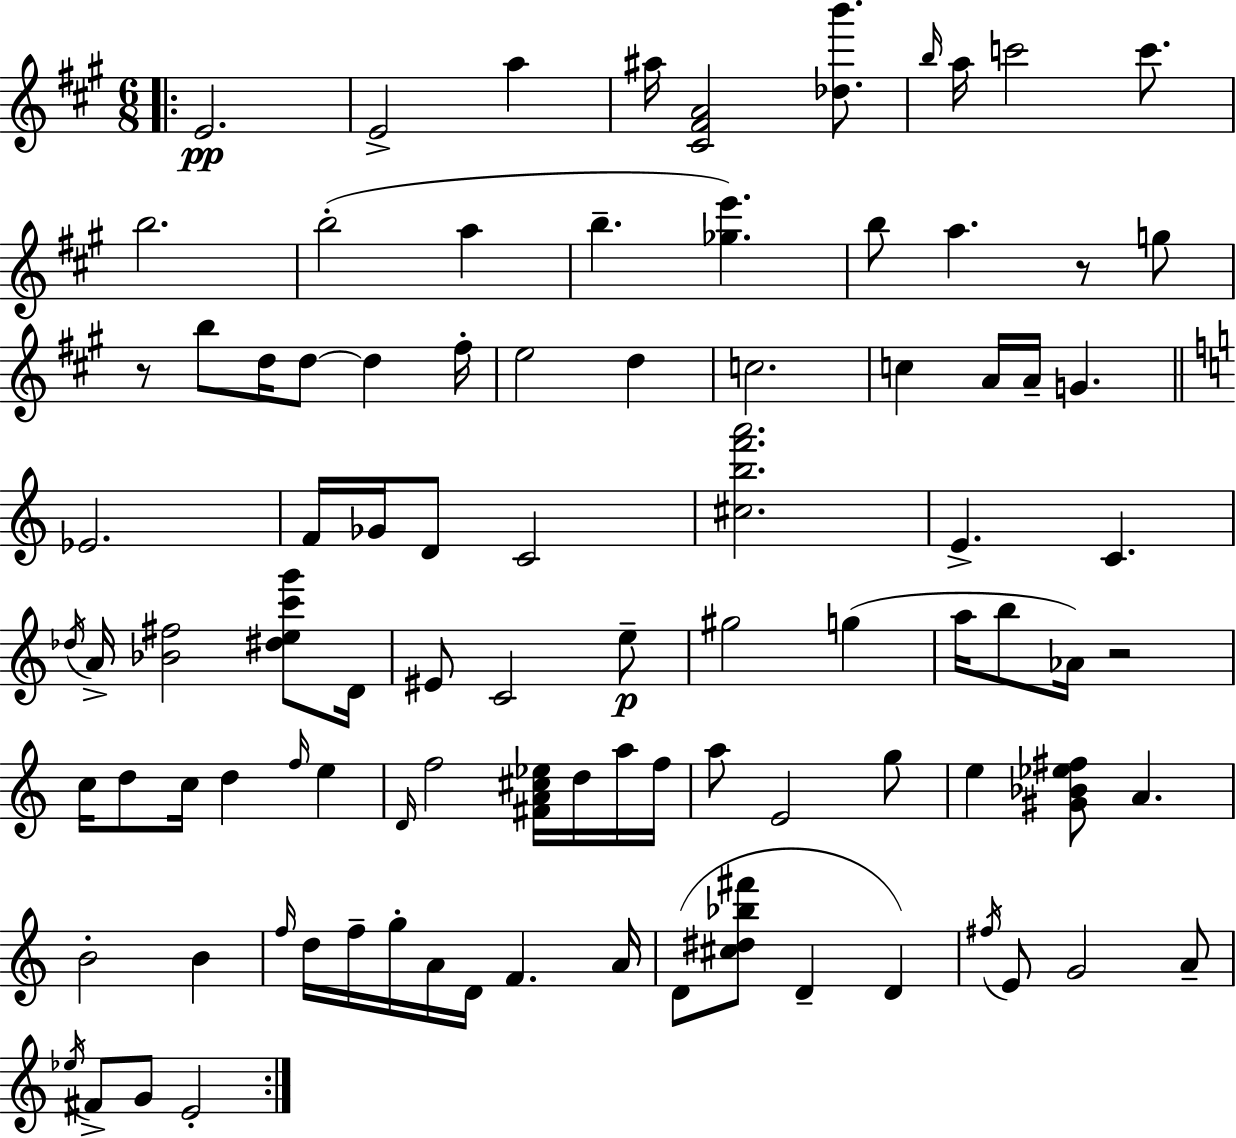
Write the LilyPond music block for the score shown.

{
  \clef treble
  \numericTimeSignature
  \time 6/8
  \key a \major
  \repeat volta 2 { \bar ".|:" e'2.\pp | e'2-> a''4 | ais''16 <cis' fis' a'>2 <des'' b'''>8. | \grace { b''16 } a''16 c'''2 c'''8. | \break b''2. | b''2-.( a''4 | b''4.-- <ges'' e'''>4.) | b''8 a''4. r8 g''8 | \break r8 b''8 d''16 d''8~ d''4 fis''16-. | e''2 d''4 | c''2. | c''4 a'16 a'16-- g'4. | \break \bar "||" \break \key c \major ees'2. | f'16 ges'16 d'8 c'2 | <cis'' b'' f''' a'''>2. | e'4.-> c'4. | \break \acciaccatura { des''16 } a'16-> <bes' fis''>2 <dis'' e'' c''' g'''>8 d'16 | eis'8 c'2 e''8--\p | gis''2 g''4( | a''16 b''8 aes'16) r2 | \break c''16 d''8 c''16 d''4 \grace { f''16 } e''4 | \grace { d'16 } f''2 <fis' a' cis'' ees''>16 d''16 a''16 f''16 | a''8 e'2 g''8 | e''4 <gis' bes' ees'' fis''>8 a'4. | \break b'2-. b'4 | \grace { f''16 } d''16 f''16-- g''16-. a'16 d'16 f'4. a'16 | d'8( <cis'' dis'' bes'' fis'''>8 d'4-- d'4) | \acciaccatura { fis''16 } e'8 g'2 a'8-- | \break \acciaccatura { ees''16 } fis'8-> g'8 e'2-. | }
}